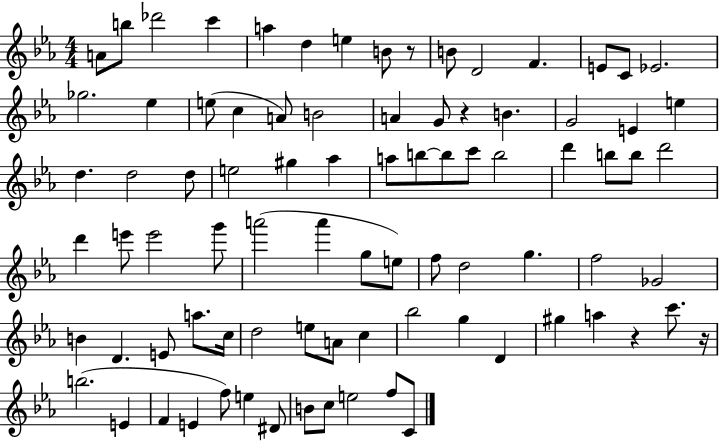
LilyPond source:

{
  \clef treble
  \numericTimeSignature
  \time 4/4
  \key ees \major
  a'8 b''8 des'''2 c'''4 | a''4 d''4 e''4 b'8 r8 | b'8 d'2 f'4. | e'8 c'8 ees'2. | \break ges''2. ees''4 | e''8( c''4 a'8) b'2 | a'4 g'8 r4 b'4. | g'2 e'4 e''4 | \break d''4. d''2 d''8 | e''2 gis''4 aes''4 | a''8 b''8~ b''8 c'''8 b''2 | d'''4 b''8 b''8 d'''2 | \break d'''4 e'''8 e'''2 g'''8 | a'''2( a'''4 g''8 e''8) | f''8 d''2 g''4. | f''2 ges'2 | \break b'4 d'4. e'8 a''8. c''16 | d''2 e''8 a'8 c''4 | bes''2 g''4 d'4 | gis''4 a''4 r4 c'''8. r16 | \break b''2.( e'4 | f'4 e'4 f''8) e''4 dis'8 | b'8 c''8 e''2 f''8 c'8 | \bar "|."
}